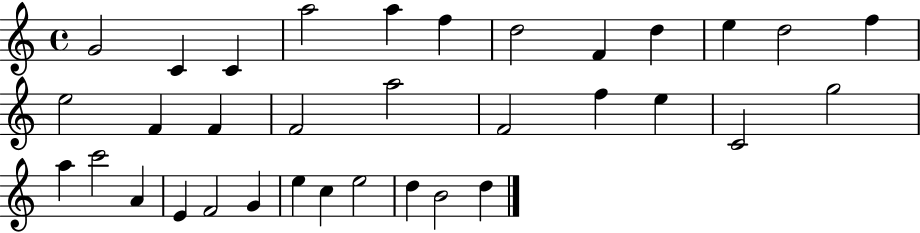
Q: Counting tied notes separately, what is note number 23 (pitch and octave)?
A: A5